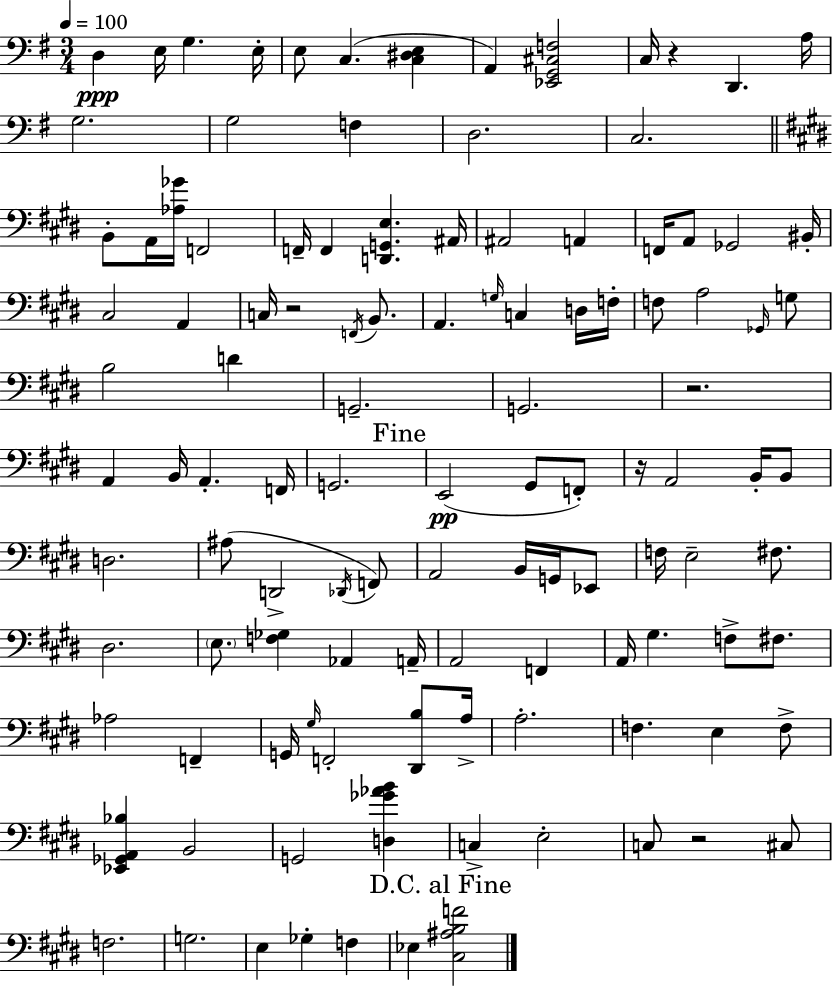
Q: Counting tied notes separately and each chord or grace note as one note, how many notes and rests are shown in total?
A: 114